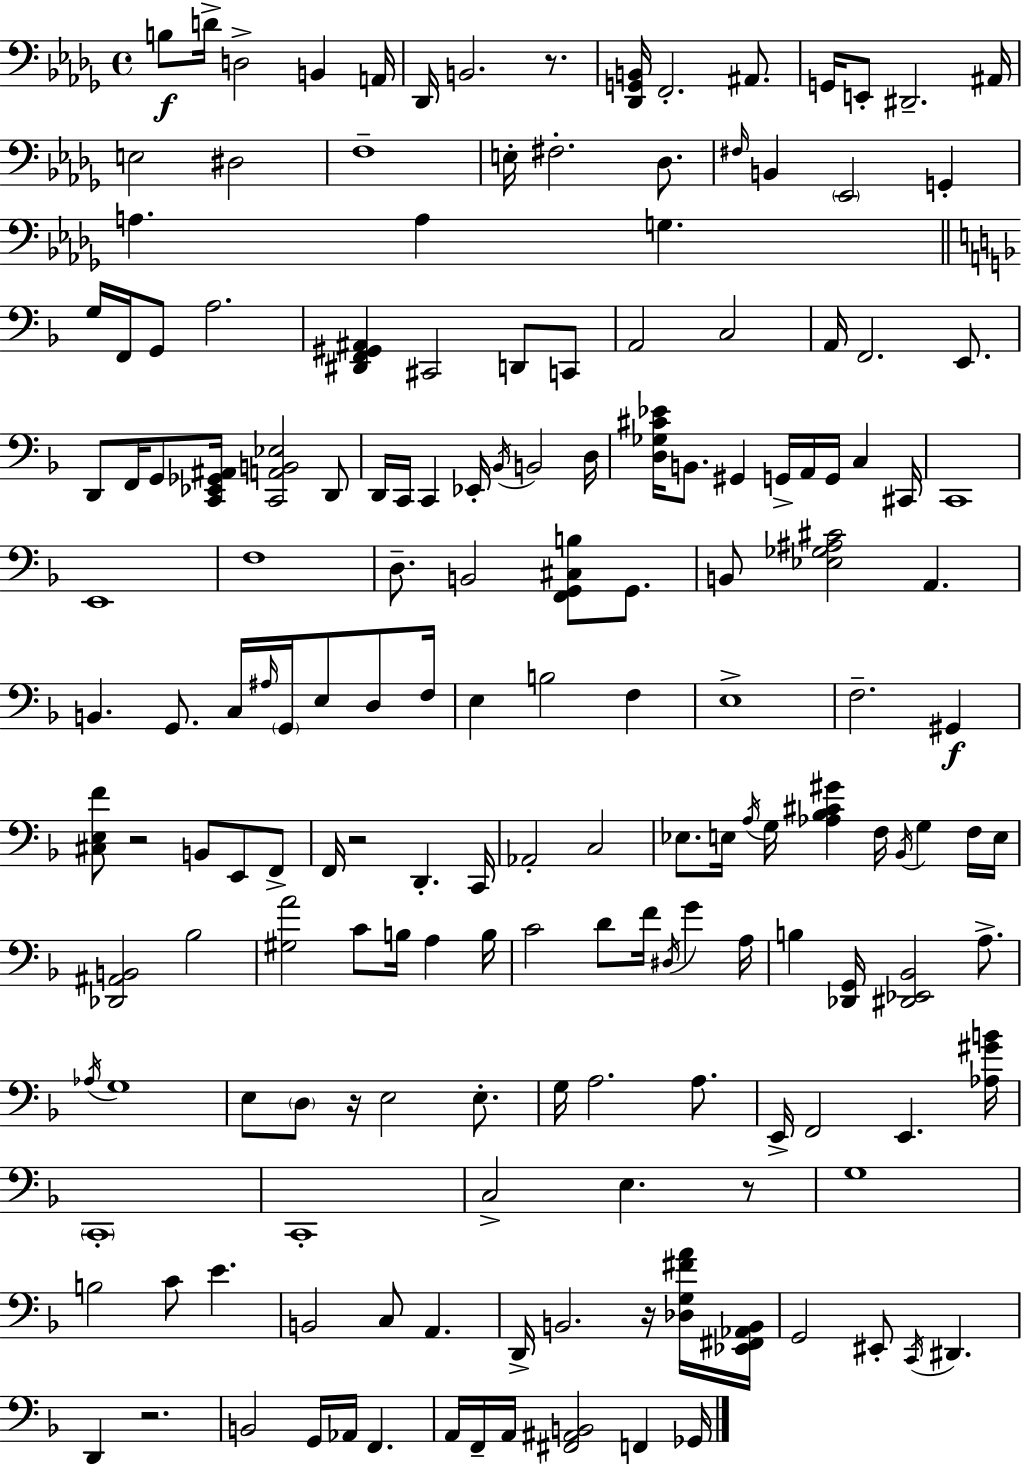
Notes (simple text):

B3/e D4/s D3/h B2/q A2/s Db2/s B2/h. R/e. [Db2,G2,B2]/s F2/h. A#2/e. G2/s E2/e D#2/h. A#2/s E3/h D#3/h F3/w E3/s F#3/h. Db3/e. {F#3/s} B2/q Eb2/h G2/q A3/q. A3/q G3/q. G3/s F2/s G2/e A3/h. [D#2,F2,G#2,A#2]/q C#2/h D2/e C2/e A2/h C3/h A2/s F2/h. E2/e. D2/e F2/s G2/e [C2,Eb2,Gb2,A#2]/s [C2,A2,B2,Eb3]/h D2/e D2/s C2/s C2/q Eb2/s {Bb2/s} B2/h D3/s [D3,Gb3,C#4,Eb4]/s B2/e. G#2/q G2/s A2/s G2/s C3/q C#2/s C2/w E2/w F3/w D3/e. B2/h [F2,G2,C#3,B3]/e G2/e. B2/e [Eb3,Gb3,A#3,C#4]/h A2/q. B2/q. G2/e. C3/s {A#3/s} G2/s E3/e D3/e F3/s E3/q B3/h F3/q E3/w F3/h. G#2/q [C#3,E3,F4]/e R/h B2/e E2/e F2/e F2/s R/h D2/q. C2/s Ab2/h C3/h Eb3/e. E3/s {A3/s} G3/s [Ab3,Bb3,C#4,G#4]/q F3/s {Bb2/s} G3/q F3/s E3/s [Db2,A#2,B2]/h Bb3/h [G#3,A4]/h C4/e B3/s A3/q B3/s C4/h D4/e F4/s {D#3/s} G4/q A3/s B3/q [Db2,G2]/s [D#2,Eb2,Bb2]/h A3/e. {Ab3/s} G3/w E3/e D3/e R/s E3/h E3/e. G3/s A3/h. A3/e. E2/s F2/h E2/q. [Ab3,G#4,B4]/s C2/w C2/w C3/h E3/q. R/e G3/w B3/h C4/e E4/q. B2/h C3/e A2/q. D2/s B2/h. R/s [Db3,G3,F#4,A4]/s [Eb2,F#2,Ab2,B2]/s G2/h E#2/e {C2/s} D#2/q. D2/q R/h. B2/h G2/s Ab2/s F2/q. A2/s F2/s A2/s [F#2,A#2,B2]/h F2/q Gb2/s